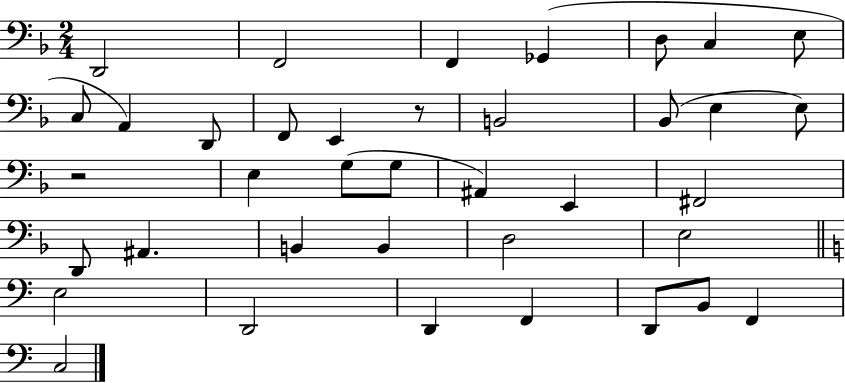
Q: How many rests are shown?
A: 2